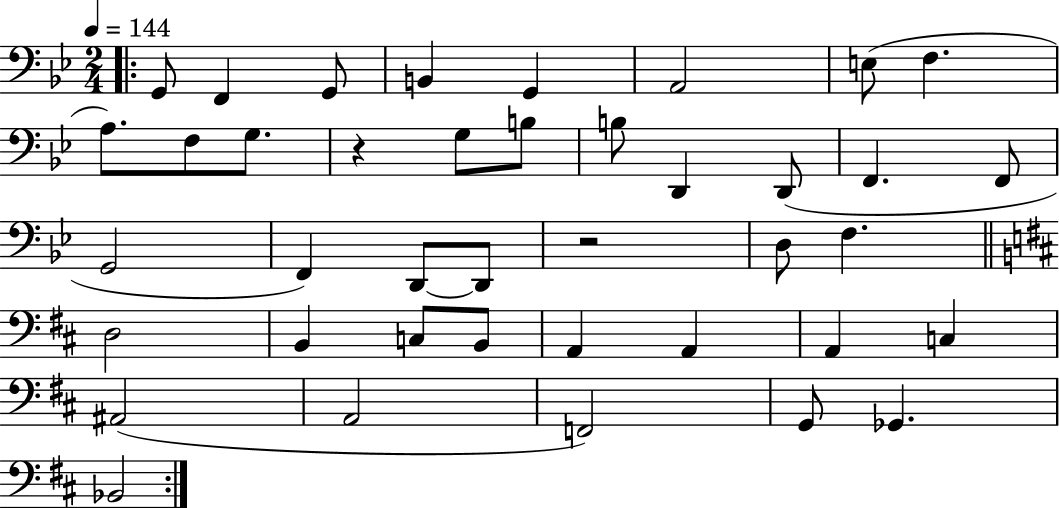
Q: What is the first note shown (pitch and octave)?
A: G2